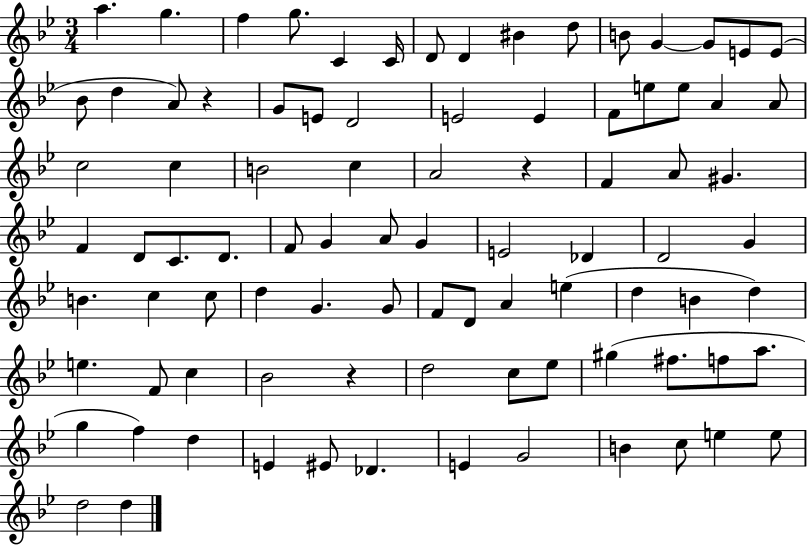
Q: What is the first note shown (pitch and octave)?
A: A5